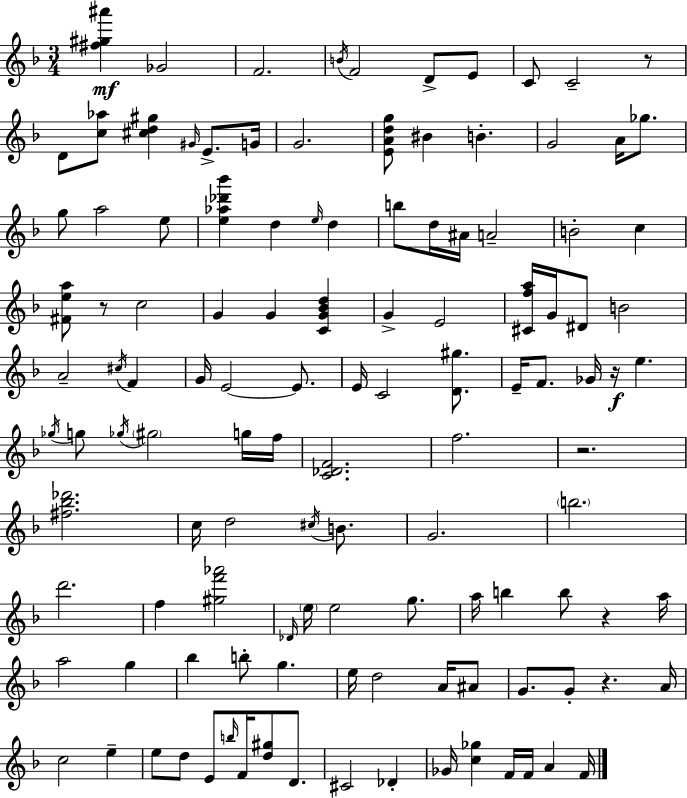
{
  \clef treble
  \numericTimeSignature
  \time 3/4
  \key d \minor
  <fis'' gis'' ais'''>4\mf ges'2 | f'2. | \acciaccatura { b'16 } f'2 d'8-> e'8 | c'8 c'2-- r8 | \break d'8 <c'' aes''>8 <cis'' d'' gis''>4 \grace { gis'16 } e'8.-> g'16 | g'2. | <e' a' d'' g''>8 bis'4 b'4.-. | g'2 a'16 ges''8. | \break g''8 a''2 e''8 | <e'' aes'' des''' bes'''>4 d''4 \grace { e''16 } d''4 | b''8 d''16 ais'16 a'2-- | b'2-. c''4 | \break <fis' e'' a''>8 r8 c''2 | g'4 g'4 <c' g' bes' d''>4 | g'4-> e'2 | <cis' f'' a''>16 g'16 dis'8 b'2 | \break a'2-- \acciaccatura { cis''16 } f'4 | g'16 e'2~ e'8. | e'16 c'2 <d' gis''>8. | e'16-- f'8. ges'16 r16\f e''4. | \break \acciaccatura { ges''16 } g''8 \acciaccatura { ges''16 } \parenthesize gis''2 g''16 f''16 | <c' des' f'>2. | f''2. | r2. | \break <fis'' bes'' des'''>2. | c''16 d''2 \acciaccatura { cis''16 } b'8. | g'2. | \parenthesize b''2. | \break d'''2. | f''4 <gis'' f''' aes'''>2 | \grace { des'16 } \parenthesize e''16 e''2 g''8. | a''16 b''4 b''8 r4 a''16 | \break a''2 g''4 | bes''4 b''8-. g''4. | e''16 d''2 a'16 ais'8 | g'8. g'8-. r4. a'16 | \break c''2 e''4-- | e''8 d''8 e'8 \grace { b''16 } f'16 <d'' gis''>8 d'8. | cis'2 des'4-. | ges'16 <c'' ges''>4 f'16 f'16 a'4 f'16 | \break \bar "|."
}